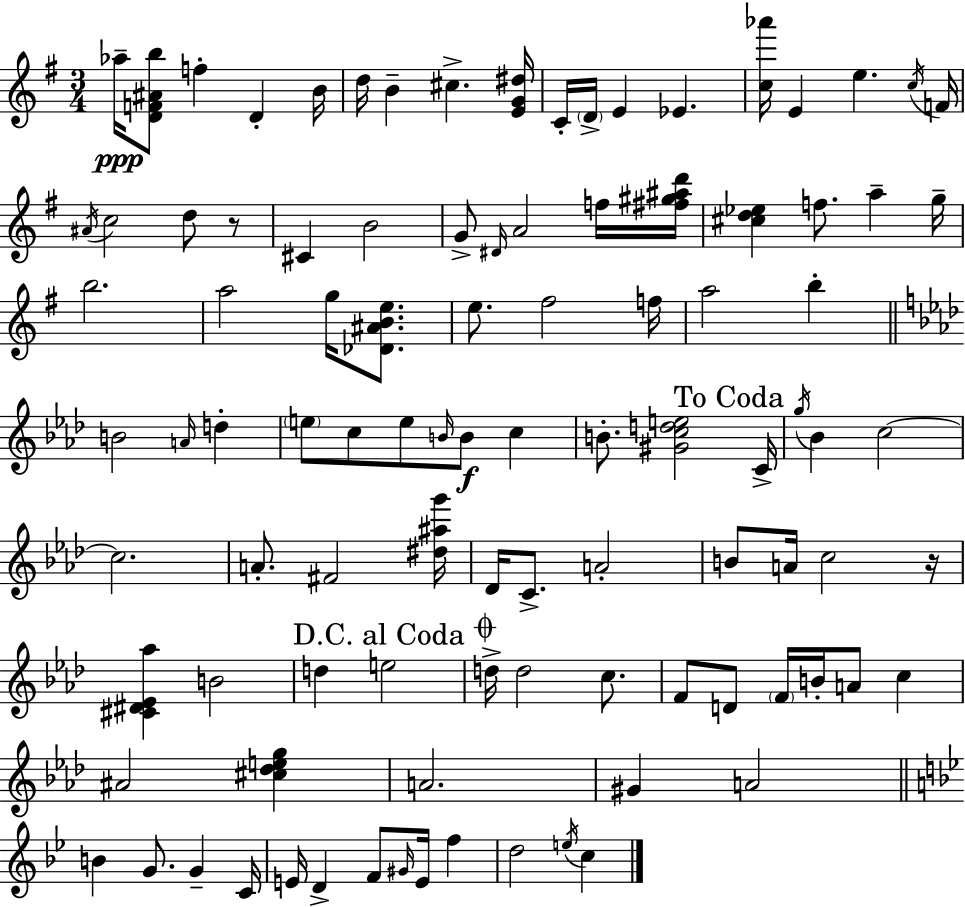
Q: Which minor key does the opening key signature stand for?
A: E minor